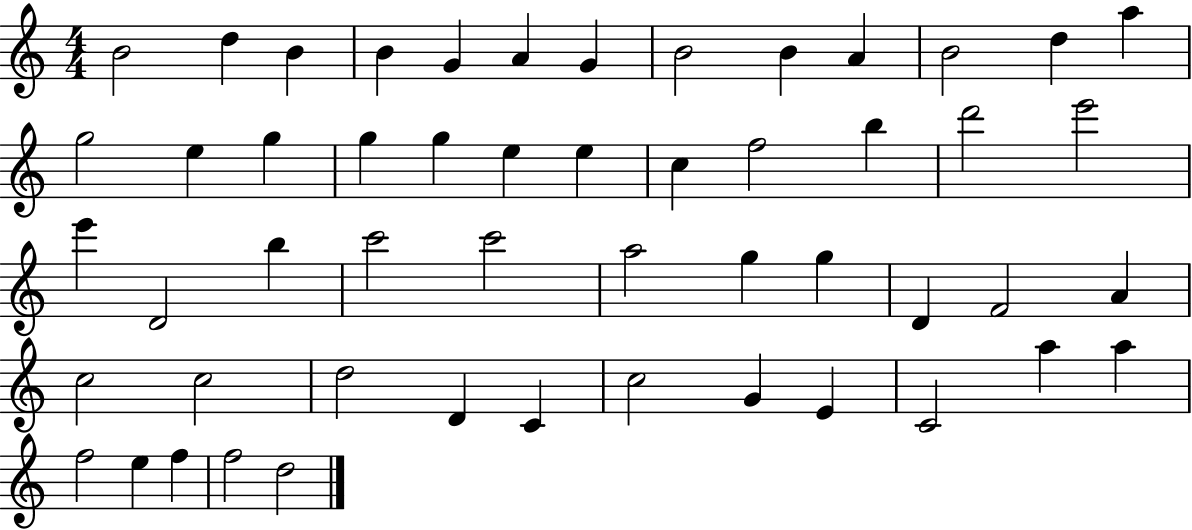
B4/h D5/q B4/q B4/q G4/q A4/q G4/q B4/h B4/q A4/q B4/h D5/q A5/q G5/h E5/q G5/q G5/q G5/q E5/q E5/q C5/q F5/h B5/q D6/h E6/h E6/q D4/h B5/q C6/h C6/h A5/h G5/q G5/q D4/q F4/h A4/q C5/h C5/h D5/h D4/q C4/q C5/h G4/q E4/q C4/h A5/q A5/q F5/h E5/q F5/q F5/h D5/h